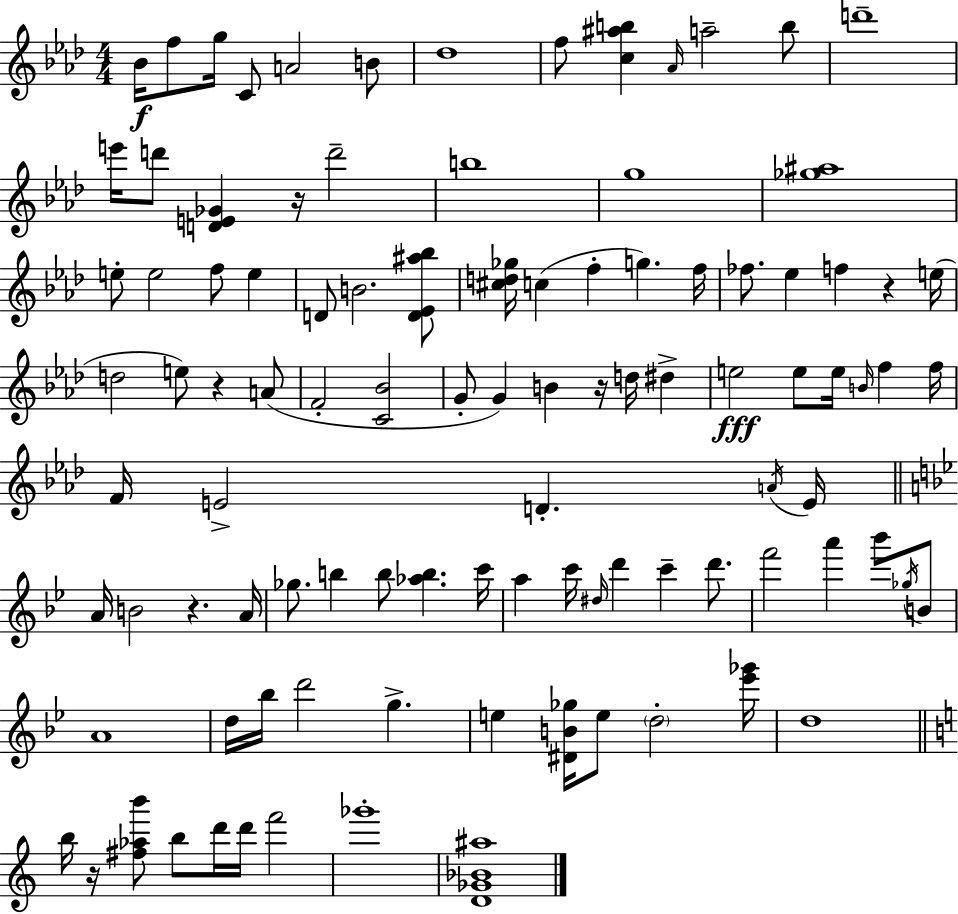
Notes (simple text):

Bb4/s F5/e G5/s C4/e A4/h B4/e Db5/w F5/e [C5,A#5,B5]/q {Ab4/s} A5/h B5/e D6/w E6/s D6/e [D4,E4,Gb4]/q R/s D6/h B5/w G5/w [Gb5,A#5]/w E5/e E5/h F5/e E5/q D4/e B4/h. [D4,Eb4,A#5,Bb5]/e [C#5,D5,Gb5]/s C5/q F5/q G5/q. F5/s Fb5/e. Eb5/q F5/q R/q E5/s D5/h E5/e R/q A4/e F4/h [C4,Bb4]/h G4/e G4/q B4/q R/s D5/s D#5/q E5/h E5/e E5/s {B4/s} F5/q F5/s F4/s E4/h D4/q. {A4/s} E4/s A4/s B4/h R/q. A4/s Gb5/e. B5/q B5/e [Ab5,B5]/q. C6/s A5/q C6/s {D#5/s} D6/q C6/q D6/e. F6/h A6/q Bb6/e {Gb5/s} B4/e A4/w D5/s Bb5/s D6/h G5/q. E5/q [D#4,B4,Gb5]/s E5/e D5/h [Eb6,Gb6]/s D5/w B5/s R/s [F#5,Ab5,B6]/e B5/e D6/s D6/s F6/h Gb6/w [D4,Gb4,Bb4,A#5]/w